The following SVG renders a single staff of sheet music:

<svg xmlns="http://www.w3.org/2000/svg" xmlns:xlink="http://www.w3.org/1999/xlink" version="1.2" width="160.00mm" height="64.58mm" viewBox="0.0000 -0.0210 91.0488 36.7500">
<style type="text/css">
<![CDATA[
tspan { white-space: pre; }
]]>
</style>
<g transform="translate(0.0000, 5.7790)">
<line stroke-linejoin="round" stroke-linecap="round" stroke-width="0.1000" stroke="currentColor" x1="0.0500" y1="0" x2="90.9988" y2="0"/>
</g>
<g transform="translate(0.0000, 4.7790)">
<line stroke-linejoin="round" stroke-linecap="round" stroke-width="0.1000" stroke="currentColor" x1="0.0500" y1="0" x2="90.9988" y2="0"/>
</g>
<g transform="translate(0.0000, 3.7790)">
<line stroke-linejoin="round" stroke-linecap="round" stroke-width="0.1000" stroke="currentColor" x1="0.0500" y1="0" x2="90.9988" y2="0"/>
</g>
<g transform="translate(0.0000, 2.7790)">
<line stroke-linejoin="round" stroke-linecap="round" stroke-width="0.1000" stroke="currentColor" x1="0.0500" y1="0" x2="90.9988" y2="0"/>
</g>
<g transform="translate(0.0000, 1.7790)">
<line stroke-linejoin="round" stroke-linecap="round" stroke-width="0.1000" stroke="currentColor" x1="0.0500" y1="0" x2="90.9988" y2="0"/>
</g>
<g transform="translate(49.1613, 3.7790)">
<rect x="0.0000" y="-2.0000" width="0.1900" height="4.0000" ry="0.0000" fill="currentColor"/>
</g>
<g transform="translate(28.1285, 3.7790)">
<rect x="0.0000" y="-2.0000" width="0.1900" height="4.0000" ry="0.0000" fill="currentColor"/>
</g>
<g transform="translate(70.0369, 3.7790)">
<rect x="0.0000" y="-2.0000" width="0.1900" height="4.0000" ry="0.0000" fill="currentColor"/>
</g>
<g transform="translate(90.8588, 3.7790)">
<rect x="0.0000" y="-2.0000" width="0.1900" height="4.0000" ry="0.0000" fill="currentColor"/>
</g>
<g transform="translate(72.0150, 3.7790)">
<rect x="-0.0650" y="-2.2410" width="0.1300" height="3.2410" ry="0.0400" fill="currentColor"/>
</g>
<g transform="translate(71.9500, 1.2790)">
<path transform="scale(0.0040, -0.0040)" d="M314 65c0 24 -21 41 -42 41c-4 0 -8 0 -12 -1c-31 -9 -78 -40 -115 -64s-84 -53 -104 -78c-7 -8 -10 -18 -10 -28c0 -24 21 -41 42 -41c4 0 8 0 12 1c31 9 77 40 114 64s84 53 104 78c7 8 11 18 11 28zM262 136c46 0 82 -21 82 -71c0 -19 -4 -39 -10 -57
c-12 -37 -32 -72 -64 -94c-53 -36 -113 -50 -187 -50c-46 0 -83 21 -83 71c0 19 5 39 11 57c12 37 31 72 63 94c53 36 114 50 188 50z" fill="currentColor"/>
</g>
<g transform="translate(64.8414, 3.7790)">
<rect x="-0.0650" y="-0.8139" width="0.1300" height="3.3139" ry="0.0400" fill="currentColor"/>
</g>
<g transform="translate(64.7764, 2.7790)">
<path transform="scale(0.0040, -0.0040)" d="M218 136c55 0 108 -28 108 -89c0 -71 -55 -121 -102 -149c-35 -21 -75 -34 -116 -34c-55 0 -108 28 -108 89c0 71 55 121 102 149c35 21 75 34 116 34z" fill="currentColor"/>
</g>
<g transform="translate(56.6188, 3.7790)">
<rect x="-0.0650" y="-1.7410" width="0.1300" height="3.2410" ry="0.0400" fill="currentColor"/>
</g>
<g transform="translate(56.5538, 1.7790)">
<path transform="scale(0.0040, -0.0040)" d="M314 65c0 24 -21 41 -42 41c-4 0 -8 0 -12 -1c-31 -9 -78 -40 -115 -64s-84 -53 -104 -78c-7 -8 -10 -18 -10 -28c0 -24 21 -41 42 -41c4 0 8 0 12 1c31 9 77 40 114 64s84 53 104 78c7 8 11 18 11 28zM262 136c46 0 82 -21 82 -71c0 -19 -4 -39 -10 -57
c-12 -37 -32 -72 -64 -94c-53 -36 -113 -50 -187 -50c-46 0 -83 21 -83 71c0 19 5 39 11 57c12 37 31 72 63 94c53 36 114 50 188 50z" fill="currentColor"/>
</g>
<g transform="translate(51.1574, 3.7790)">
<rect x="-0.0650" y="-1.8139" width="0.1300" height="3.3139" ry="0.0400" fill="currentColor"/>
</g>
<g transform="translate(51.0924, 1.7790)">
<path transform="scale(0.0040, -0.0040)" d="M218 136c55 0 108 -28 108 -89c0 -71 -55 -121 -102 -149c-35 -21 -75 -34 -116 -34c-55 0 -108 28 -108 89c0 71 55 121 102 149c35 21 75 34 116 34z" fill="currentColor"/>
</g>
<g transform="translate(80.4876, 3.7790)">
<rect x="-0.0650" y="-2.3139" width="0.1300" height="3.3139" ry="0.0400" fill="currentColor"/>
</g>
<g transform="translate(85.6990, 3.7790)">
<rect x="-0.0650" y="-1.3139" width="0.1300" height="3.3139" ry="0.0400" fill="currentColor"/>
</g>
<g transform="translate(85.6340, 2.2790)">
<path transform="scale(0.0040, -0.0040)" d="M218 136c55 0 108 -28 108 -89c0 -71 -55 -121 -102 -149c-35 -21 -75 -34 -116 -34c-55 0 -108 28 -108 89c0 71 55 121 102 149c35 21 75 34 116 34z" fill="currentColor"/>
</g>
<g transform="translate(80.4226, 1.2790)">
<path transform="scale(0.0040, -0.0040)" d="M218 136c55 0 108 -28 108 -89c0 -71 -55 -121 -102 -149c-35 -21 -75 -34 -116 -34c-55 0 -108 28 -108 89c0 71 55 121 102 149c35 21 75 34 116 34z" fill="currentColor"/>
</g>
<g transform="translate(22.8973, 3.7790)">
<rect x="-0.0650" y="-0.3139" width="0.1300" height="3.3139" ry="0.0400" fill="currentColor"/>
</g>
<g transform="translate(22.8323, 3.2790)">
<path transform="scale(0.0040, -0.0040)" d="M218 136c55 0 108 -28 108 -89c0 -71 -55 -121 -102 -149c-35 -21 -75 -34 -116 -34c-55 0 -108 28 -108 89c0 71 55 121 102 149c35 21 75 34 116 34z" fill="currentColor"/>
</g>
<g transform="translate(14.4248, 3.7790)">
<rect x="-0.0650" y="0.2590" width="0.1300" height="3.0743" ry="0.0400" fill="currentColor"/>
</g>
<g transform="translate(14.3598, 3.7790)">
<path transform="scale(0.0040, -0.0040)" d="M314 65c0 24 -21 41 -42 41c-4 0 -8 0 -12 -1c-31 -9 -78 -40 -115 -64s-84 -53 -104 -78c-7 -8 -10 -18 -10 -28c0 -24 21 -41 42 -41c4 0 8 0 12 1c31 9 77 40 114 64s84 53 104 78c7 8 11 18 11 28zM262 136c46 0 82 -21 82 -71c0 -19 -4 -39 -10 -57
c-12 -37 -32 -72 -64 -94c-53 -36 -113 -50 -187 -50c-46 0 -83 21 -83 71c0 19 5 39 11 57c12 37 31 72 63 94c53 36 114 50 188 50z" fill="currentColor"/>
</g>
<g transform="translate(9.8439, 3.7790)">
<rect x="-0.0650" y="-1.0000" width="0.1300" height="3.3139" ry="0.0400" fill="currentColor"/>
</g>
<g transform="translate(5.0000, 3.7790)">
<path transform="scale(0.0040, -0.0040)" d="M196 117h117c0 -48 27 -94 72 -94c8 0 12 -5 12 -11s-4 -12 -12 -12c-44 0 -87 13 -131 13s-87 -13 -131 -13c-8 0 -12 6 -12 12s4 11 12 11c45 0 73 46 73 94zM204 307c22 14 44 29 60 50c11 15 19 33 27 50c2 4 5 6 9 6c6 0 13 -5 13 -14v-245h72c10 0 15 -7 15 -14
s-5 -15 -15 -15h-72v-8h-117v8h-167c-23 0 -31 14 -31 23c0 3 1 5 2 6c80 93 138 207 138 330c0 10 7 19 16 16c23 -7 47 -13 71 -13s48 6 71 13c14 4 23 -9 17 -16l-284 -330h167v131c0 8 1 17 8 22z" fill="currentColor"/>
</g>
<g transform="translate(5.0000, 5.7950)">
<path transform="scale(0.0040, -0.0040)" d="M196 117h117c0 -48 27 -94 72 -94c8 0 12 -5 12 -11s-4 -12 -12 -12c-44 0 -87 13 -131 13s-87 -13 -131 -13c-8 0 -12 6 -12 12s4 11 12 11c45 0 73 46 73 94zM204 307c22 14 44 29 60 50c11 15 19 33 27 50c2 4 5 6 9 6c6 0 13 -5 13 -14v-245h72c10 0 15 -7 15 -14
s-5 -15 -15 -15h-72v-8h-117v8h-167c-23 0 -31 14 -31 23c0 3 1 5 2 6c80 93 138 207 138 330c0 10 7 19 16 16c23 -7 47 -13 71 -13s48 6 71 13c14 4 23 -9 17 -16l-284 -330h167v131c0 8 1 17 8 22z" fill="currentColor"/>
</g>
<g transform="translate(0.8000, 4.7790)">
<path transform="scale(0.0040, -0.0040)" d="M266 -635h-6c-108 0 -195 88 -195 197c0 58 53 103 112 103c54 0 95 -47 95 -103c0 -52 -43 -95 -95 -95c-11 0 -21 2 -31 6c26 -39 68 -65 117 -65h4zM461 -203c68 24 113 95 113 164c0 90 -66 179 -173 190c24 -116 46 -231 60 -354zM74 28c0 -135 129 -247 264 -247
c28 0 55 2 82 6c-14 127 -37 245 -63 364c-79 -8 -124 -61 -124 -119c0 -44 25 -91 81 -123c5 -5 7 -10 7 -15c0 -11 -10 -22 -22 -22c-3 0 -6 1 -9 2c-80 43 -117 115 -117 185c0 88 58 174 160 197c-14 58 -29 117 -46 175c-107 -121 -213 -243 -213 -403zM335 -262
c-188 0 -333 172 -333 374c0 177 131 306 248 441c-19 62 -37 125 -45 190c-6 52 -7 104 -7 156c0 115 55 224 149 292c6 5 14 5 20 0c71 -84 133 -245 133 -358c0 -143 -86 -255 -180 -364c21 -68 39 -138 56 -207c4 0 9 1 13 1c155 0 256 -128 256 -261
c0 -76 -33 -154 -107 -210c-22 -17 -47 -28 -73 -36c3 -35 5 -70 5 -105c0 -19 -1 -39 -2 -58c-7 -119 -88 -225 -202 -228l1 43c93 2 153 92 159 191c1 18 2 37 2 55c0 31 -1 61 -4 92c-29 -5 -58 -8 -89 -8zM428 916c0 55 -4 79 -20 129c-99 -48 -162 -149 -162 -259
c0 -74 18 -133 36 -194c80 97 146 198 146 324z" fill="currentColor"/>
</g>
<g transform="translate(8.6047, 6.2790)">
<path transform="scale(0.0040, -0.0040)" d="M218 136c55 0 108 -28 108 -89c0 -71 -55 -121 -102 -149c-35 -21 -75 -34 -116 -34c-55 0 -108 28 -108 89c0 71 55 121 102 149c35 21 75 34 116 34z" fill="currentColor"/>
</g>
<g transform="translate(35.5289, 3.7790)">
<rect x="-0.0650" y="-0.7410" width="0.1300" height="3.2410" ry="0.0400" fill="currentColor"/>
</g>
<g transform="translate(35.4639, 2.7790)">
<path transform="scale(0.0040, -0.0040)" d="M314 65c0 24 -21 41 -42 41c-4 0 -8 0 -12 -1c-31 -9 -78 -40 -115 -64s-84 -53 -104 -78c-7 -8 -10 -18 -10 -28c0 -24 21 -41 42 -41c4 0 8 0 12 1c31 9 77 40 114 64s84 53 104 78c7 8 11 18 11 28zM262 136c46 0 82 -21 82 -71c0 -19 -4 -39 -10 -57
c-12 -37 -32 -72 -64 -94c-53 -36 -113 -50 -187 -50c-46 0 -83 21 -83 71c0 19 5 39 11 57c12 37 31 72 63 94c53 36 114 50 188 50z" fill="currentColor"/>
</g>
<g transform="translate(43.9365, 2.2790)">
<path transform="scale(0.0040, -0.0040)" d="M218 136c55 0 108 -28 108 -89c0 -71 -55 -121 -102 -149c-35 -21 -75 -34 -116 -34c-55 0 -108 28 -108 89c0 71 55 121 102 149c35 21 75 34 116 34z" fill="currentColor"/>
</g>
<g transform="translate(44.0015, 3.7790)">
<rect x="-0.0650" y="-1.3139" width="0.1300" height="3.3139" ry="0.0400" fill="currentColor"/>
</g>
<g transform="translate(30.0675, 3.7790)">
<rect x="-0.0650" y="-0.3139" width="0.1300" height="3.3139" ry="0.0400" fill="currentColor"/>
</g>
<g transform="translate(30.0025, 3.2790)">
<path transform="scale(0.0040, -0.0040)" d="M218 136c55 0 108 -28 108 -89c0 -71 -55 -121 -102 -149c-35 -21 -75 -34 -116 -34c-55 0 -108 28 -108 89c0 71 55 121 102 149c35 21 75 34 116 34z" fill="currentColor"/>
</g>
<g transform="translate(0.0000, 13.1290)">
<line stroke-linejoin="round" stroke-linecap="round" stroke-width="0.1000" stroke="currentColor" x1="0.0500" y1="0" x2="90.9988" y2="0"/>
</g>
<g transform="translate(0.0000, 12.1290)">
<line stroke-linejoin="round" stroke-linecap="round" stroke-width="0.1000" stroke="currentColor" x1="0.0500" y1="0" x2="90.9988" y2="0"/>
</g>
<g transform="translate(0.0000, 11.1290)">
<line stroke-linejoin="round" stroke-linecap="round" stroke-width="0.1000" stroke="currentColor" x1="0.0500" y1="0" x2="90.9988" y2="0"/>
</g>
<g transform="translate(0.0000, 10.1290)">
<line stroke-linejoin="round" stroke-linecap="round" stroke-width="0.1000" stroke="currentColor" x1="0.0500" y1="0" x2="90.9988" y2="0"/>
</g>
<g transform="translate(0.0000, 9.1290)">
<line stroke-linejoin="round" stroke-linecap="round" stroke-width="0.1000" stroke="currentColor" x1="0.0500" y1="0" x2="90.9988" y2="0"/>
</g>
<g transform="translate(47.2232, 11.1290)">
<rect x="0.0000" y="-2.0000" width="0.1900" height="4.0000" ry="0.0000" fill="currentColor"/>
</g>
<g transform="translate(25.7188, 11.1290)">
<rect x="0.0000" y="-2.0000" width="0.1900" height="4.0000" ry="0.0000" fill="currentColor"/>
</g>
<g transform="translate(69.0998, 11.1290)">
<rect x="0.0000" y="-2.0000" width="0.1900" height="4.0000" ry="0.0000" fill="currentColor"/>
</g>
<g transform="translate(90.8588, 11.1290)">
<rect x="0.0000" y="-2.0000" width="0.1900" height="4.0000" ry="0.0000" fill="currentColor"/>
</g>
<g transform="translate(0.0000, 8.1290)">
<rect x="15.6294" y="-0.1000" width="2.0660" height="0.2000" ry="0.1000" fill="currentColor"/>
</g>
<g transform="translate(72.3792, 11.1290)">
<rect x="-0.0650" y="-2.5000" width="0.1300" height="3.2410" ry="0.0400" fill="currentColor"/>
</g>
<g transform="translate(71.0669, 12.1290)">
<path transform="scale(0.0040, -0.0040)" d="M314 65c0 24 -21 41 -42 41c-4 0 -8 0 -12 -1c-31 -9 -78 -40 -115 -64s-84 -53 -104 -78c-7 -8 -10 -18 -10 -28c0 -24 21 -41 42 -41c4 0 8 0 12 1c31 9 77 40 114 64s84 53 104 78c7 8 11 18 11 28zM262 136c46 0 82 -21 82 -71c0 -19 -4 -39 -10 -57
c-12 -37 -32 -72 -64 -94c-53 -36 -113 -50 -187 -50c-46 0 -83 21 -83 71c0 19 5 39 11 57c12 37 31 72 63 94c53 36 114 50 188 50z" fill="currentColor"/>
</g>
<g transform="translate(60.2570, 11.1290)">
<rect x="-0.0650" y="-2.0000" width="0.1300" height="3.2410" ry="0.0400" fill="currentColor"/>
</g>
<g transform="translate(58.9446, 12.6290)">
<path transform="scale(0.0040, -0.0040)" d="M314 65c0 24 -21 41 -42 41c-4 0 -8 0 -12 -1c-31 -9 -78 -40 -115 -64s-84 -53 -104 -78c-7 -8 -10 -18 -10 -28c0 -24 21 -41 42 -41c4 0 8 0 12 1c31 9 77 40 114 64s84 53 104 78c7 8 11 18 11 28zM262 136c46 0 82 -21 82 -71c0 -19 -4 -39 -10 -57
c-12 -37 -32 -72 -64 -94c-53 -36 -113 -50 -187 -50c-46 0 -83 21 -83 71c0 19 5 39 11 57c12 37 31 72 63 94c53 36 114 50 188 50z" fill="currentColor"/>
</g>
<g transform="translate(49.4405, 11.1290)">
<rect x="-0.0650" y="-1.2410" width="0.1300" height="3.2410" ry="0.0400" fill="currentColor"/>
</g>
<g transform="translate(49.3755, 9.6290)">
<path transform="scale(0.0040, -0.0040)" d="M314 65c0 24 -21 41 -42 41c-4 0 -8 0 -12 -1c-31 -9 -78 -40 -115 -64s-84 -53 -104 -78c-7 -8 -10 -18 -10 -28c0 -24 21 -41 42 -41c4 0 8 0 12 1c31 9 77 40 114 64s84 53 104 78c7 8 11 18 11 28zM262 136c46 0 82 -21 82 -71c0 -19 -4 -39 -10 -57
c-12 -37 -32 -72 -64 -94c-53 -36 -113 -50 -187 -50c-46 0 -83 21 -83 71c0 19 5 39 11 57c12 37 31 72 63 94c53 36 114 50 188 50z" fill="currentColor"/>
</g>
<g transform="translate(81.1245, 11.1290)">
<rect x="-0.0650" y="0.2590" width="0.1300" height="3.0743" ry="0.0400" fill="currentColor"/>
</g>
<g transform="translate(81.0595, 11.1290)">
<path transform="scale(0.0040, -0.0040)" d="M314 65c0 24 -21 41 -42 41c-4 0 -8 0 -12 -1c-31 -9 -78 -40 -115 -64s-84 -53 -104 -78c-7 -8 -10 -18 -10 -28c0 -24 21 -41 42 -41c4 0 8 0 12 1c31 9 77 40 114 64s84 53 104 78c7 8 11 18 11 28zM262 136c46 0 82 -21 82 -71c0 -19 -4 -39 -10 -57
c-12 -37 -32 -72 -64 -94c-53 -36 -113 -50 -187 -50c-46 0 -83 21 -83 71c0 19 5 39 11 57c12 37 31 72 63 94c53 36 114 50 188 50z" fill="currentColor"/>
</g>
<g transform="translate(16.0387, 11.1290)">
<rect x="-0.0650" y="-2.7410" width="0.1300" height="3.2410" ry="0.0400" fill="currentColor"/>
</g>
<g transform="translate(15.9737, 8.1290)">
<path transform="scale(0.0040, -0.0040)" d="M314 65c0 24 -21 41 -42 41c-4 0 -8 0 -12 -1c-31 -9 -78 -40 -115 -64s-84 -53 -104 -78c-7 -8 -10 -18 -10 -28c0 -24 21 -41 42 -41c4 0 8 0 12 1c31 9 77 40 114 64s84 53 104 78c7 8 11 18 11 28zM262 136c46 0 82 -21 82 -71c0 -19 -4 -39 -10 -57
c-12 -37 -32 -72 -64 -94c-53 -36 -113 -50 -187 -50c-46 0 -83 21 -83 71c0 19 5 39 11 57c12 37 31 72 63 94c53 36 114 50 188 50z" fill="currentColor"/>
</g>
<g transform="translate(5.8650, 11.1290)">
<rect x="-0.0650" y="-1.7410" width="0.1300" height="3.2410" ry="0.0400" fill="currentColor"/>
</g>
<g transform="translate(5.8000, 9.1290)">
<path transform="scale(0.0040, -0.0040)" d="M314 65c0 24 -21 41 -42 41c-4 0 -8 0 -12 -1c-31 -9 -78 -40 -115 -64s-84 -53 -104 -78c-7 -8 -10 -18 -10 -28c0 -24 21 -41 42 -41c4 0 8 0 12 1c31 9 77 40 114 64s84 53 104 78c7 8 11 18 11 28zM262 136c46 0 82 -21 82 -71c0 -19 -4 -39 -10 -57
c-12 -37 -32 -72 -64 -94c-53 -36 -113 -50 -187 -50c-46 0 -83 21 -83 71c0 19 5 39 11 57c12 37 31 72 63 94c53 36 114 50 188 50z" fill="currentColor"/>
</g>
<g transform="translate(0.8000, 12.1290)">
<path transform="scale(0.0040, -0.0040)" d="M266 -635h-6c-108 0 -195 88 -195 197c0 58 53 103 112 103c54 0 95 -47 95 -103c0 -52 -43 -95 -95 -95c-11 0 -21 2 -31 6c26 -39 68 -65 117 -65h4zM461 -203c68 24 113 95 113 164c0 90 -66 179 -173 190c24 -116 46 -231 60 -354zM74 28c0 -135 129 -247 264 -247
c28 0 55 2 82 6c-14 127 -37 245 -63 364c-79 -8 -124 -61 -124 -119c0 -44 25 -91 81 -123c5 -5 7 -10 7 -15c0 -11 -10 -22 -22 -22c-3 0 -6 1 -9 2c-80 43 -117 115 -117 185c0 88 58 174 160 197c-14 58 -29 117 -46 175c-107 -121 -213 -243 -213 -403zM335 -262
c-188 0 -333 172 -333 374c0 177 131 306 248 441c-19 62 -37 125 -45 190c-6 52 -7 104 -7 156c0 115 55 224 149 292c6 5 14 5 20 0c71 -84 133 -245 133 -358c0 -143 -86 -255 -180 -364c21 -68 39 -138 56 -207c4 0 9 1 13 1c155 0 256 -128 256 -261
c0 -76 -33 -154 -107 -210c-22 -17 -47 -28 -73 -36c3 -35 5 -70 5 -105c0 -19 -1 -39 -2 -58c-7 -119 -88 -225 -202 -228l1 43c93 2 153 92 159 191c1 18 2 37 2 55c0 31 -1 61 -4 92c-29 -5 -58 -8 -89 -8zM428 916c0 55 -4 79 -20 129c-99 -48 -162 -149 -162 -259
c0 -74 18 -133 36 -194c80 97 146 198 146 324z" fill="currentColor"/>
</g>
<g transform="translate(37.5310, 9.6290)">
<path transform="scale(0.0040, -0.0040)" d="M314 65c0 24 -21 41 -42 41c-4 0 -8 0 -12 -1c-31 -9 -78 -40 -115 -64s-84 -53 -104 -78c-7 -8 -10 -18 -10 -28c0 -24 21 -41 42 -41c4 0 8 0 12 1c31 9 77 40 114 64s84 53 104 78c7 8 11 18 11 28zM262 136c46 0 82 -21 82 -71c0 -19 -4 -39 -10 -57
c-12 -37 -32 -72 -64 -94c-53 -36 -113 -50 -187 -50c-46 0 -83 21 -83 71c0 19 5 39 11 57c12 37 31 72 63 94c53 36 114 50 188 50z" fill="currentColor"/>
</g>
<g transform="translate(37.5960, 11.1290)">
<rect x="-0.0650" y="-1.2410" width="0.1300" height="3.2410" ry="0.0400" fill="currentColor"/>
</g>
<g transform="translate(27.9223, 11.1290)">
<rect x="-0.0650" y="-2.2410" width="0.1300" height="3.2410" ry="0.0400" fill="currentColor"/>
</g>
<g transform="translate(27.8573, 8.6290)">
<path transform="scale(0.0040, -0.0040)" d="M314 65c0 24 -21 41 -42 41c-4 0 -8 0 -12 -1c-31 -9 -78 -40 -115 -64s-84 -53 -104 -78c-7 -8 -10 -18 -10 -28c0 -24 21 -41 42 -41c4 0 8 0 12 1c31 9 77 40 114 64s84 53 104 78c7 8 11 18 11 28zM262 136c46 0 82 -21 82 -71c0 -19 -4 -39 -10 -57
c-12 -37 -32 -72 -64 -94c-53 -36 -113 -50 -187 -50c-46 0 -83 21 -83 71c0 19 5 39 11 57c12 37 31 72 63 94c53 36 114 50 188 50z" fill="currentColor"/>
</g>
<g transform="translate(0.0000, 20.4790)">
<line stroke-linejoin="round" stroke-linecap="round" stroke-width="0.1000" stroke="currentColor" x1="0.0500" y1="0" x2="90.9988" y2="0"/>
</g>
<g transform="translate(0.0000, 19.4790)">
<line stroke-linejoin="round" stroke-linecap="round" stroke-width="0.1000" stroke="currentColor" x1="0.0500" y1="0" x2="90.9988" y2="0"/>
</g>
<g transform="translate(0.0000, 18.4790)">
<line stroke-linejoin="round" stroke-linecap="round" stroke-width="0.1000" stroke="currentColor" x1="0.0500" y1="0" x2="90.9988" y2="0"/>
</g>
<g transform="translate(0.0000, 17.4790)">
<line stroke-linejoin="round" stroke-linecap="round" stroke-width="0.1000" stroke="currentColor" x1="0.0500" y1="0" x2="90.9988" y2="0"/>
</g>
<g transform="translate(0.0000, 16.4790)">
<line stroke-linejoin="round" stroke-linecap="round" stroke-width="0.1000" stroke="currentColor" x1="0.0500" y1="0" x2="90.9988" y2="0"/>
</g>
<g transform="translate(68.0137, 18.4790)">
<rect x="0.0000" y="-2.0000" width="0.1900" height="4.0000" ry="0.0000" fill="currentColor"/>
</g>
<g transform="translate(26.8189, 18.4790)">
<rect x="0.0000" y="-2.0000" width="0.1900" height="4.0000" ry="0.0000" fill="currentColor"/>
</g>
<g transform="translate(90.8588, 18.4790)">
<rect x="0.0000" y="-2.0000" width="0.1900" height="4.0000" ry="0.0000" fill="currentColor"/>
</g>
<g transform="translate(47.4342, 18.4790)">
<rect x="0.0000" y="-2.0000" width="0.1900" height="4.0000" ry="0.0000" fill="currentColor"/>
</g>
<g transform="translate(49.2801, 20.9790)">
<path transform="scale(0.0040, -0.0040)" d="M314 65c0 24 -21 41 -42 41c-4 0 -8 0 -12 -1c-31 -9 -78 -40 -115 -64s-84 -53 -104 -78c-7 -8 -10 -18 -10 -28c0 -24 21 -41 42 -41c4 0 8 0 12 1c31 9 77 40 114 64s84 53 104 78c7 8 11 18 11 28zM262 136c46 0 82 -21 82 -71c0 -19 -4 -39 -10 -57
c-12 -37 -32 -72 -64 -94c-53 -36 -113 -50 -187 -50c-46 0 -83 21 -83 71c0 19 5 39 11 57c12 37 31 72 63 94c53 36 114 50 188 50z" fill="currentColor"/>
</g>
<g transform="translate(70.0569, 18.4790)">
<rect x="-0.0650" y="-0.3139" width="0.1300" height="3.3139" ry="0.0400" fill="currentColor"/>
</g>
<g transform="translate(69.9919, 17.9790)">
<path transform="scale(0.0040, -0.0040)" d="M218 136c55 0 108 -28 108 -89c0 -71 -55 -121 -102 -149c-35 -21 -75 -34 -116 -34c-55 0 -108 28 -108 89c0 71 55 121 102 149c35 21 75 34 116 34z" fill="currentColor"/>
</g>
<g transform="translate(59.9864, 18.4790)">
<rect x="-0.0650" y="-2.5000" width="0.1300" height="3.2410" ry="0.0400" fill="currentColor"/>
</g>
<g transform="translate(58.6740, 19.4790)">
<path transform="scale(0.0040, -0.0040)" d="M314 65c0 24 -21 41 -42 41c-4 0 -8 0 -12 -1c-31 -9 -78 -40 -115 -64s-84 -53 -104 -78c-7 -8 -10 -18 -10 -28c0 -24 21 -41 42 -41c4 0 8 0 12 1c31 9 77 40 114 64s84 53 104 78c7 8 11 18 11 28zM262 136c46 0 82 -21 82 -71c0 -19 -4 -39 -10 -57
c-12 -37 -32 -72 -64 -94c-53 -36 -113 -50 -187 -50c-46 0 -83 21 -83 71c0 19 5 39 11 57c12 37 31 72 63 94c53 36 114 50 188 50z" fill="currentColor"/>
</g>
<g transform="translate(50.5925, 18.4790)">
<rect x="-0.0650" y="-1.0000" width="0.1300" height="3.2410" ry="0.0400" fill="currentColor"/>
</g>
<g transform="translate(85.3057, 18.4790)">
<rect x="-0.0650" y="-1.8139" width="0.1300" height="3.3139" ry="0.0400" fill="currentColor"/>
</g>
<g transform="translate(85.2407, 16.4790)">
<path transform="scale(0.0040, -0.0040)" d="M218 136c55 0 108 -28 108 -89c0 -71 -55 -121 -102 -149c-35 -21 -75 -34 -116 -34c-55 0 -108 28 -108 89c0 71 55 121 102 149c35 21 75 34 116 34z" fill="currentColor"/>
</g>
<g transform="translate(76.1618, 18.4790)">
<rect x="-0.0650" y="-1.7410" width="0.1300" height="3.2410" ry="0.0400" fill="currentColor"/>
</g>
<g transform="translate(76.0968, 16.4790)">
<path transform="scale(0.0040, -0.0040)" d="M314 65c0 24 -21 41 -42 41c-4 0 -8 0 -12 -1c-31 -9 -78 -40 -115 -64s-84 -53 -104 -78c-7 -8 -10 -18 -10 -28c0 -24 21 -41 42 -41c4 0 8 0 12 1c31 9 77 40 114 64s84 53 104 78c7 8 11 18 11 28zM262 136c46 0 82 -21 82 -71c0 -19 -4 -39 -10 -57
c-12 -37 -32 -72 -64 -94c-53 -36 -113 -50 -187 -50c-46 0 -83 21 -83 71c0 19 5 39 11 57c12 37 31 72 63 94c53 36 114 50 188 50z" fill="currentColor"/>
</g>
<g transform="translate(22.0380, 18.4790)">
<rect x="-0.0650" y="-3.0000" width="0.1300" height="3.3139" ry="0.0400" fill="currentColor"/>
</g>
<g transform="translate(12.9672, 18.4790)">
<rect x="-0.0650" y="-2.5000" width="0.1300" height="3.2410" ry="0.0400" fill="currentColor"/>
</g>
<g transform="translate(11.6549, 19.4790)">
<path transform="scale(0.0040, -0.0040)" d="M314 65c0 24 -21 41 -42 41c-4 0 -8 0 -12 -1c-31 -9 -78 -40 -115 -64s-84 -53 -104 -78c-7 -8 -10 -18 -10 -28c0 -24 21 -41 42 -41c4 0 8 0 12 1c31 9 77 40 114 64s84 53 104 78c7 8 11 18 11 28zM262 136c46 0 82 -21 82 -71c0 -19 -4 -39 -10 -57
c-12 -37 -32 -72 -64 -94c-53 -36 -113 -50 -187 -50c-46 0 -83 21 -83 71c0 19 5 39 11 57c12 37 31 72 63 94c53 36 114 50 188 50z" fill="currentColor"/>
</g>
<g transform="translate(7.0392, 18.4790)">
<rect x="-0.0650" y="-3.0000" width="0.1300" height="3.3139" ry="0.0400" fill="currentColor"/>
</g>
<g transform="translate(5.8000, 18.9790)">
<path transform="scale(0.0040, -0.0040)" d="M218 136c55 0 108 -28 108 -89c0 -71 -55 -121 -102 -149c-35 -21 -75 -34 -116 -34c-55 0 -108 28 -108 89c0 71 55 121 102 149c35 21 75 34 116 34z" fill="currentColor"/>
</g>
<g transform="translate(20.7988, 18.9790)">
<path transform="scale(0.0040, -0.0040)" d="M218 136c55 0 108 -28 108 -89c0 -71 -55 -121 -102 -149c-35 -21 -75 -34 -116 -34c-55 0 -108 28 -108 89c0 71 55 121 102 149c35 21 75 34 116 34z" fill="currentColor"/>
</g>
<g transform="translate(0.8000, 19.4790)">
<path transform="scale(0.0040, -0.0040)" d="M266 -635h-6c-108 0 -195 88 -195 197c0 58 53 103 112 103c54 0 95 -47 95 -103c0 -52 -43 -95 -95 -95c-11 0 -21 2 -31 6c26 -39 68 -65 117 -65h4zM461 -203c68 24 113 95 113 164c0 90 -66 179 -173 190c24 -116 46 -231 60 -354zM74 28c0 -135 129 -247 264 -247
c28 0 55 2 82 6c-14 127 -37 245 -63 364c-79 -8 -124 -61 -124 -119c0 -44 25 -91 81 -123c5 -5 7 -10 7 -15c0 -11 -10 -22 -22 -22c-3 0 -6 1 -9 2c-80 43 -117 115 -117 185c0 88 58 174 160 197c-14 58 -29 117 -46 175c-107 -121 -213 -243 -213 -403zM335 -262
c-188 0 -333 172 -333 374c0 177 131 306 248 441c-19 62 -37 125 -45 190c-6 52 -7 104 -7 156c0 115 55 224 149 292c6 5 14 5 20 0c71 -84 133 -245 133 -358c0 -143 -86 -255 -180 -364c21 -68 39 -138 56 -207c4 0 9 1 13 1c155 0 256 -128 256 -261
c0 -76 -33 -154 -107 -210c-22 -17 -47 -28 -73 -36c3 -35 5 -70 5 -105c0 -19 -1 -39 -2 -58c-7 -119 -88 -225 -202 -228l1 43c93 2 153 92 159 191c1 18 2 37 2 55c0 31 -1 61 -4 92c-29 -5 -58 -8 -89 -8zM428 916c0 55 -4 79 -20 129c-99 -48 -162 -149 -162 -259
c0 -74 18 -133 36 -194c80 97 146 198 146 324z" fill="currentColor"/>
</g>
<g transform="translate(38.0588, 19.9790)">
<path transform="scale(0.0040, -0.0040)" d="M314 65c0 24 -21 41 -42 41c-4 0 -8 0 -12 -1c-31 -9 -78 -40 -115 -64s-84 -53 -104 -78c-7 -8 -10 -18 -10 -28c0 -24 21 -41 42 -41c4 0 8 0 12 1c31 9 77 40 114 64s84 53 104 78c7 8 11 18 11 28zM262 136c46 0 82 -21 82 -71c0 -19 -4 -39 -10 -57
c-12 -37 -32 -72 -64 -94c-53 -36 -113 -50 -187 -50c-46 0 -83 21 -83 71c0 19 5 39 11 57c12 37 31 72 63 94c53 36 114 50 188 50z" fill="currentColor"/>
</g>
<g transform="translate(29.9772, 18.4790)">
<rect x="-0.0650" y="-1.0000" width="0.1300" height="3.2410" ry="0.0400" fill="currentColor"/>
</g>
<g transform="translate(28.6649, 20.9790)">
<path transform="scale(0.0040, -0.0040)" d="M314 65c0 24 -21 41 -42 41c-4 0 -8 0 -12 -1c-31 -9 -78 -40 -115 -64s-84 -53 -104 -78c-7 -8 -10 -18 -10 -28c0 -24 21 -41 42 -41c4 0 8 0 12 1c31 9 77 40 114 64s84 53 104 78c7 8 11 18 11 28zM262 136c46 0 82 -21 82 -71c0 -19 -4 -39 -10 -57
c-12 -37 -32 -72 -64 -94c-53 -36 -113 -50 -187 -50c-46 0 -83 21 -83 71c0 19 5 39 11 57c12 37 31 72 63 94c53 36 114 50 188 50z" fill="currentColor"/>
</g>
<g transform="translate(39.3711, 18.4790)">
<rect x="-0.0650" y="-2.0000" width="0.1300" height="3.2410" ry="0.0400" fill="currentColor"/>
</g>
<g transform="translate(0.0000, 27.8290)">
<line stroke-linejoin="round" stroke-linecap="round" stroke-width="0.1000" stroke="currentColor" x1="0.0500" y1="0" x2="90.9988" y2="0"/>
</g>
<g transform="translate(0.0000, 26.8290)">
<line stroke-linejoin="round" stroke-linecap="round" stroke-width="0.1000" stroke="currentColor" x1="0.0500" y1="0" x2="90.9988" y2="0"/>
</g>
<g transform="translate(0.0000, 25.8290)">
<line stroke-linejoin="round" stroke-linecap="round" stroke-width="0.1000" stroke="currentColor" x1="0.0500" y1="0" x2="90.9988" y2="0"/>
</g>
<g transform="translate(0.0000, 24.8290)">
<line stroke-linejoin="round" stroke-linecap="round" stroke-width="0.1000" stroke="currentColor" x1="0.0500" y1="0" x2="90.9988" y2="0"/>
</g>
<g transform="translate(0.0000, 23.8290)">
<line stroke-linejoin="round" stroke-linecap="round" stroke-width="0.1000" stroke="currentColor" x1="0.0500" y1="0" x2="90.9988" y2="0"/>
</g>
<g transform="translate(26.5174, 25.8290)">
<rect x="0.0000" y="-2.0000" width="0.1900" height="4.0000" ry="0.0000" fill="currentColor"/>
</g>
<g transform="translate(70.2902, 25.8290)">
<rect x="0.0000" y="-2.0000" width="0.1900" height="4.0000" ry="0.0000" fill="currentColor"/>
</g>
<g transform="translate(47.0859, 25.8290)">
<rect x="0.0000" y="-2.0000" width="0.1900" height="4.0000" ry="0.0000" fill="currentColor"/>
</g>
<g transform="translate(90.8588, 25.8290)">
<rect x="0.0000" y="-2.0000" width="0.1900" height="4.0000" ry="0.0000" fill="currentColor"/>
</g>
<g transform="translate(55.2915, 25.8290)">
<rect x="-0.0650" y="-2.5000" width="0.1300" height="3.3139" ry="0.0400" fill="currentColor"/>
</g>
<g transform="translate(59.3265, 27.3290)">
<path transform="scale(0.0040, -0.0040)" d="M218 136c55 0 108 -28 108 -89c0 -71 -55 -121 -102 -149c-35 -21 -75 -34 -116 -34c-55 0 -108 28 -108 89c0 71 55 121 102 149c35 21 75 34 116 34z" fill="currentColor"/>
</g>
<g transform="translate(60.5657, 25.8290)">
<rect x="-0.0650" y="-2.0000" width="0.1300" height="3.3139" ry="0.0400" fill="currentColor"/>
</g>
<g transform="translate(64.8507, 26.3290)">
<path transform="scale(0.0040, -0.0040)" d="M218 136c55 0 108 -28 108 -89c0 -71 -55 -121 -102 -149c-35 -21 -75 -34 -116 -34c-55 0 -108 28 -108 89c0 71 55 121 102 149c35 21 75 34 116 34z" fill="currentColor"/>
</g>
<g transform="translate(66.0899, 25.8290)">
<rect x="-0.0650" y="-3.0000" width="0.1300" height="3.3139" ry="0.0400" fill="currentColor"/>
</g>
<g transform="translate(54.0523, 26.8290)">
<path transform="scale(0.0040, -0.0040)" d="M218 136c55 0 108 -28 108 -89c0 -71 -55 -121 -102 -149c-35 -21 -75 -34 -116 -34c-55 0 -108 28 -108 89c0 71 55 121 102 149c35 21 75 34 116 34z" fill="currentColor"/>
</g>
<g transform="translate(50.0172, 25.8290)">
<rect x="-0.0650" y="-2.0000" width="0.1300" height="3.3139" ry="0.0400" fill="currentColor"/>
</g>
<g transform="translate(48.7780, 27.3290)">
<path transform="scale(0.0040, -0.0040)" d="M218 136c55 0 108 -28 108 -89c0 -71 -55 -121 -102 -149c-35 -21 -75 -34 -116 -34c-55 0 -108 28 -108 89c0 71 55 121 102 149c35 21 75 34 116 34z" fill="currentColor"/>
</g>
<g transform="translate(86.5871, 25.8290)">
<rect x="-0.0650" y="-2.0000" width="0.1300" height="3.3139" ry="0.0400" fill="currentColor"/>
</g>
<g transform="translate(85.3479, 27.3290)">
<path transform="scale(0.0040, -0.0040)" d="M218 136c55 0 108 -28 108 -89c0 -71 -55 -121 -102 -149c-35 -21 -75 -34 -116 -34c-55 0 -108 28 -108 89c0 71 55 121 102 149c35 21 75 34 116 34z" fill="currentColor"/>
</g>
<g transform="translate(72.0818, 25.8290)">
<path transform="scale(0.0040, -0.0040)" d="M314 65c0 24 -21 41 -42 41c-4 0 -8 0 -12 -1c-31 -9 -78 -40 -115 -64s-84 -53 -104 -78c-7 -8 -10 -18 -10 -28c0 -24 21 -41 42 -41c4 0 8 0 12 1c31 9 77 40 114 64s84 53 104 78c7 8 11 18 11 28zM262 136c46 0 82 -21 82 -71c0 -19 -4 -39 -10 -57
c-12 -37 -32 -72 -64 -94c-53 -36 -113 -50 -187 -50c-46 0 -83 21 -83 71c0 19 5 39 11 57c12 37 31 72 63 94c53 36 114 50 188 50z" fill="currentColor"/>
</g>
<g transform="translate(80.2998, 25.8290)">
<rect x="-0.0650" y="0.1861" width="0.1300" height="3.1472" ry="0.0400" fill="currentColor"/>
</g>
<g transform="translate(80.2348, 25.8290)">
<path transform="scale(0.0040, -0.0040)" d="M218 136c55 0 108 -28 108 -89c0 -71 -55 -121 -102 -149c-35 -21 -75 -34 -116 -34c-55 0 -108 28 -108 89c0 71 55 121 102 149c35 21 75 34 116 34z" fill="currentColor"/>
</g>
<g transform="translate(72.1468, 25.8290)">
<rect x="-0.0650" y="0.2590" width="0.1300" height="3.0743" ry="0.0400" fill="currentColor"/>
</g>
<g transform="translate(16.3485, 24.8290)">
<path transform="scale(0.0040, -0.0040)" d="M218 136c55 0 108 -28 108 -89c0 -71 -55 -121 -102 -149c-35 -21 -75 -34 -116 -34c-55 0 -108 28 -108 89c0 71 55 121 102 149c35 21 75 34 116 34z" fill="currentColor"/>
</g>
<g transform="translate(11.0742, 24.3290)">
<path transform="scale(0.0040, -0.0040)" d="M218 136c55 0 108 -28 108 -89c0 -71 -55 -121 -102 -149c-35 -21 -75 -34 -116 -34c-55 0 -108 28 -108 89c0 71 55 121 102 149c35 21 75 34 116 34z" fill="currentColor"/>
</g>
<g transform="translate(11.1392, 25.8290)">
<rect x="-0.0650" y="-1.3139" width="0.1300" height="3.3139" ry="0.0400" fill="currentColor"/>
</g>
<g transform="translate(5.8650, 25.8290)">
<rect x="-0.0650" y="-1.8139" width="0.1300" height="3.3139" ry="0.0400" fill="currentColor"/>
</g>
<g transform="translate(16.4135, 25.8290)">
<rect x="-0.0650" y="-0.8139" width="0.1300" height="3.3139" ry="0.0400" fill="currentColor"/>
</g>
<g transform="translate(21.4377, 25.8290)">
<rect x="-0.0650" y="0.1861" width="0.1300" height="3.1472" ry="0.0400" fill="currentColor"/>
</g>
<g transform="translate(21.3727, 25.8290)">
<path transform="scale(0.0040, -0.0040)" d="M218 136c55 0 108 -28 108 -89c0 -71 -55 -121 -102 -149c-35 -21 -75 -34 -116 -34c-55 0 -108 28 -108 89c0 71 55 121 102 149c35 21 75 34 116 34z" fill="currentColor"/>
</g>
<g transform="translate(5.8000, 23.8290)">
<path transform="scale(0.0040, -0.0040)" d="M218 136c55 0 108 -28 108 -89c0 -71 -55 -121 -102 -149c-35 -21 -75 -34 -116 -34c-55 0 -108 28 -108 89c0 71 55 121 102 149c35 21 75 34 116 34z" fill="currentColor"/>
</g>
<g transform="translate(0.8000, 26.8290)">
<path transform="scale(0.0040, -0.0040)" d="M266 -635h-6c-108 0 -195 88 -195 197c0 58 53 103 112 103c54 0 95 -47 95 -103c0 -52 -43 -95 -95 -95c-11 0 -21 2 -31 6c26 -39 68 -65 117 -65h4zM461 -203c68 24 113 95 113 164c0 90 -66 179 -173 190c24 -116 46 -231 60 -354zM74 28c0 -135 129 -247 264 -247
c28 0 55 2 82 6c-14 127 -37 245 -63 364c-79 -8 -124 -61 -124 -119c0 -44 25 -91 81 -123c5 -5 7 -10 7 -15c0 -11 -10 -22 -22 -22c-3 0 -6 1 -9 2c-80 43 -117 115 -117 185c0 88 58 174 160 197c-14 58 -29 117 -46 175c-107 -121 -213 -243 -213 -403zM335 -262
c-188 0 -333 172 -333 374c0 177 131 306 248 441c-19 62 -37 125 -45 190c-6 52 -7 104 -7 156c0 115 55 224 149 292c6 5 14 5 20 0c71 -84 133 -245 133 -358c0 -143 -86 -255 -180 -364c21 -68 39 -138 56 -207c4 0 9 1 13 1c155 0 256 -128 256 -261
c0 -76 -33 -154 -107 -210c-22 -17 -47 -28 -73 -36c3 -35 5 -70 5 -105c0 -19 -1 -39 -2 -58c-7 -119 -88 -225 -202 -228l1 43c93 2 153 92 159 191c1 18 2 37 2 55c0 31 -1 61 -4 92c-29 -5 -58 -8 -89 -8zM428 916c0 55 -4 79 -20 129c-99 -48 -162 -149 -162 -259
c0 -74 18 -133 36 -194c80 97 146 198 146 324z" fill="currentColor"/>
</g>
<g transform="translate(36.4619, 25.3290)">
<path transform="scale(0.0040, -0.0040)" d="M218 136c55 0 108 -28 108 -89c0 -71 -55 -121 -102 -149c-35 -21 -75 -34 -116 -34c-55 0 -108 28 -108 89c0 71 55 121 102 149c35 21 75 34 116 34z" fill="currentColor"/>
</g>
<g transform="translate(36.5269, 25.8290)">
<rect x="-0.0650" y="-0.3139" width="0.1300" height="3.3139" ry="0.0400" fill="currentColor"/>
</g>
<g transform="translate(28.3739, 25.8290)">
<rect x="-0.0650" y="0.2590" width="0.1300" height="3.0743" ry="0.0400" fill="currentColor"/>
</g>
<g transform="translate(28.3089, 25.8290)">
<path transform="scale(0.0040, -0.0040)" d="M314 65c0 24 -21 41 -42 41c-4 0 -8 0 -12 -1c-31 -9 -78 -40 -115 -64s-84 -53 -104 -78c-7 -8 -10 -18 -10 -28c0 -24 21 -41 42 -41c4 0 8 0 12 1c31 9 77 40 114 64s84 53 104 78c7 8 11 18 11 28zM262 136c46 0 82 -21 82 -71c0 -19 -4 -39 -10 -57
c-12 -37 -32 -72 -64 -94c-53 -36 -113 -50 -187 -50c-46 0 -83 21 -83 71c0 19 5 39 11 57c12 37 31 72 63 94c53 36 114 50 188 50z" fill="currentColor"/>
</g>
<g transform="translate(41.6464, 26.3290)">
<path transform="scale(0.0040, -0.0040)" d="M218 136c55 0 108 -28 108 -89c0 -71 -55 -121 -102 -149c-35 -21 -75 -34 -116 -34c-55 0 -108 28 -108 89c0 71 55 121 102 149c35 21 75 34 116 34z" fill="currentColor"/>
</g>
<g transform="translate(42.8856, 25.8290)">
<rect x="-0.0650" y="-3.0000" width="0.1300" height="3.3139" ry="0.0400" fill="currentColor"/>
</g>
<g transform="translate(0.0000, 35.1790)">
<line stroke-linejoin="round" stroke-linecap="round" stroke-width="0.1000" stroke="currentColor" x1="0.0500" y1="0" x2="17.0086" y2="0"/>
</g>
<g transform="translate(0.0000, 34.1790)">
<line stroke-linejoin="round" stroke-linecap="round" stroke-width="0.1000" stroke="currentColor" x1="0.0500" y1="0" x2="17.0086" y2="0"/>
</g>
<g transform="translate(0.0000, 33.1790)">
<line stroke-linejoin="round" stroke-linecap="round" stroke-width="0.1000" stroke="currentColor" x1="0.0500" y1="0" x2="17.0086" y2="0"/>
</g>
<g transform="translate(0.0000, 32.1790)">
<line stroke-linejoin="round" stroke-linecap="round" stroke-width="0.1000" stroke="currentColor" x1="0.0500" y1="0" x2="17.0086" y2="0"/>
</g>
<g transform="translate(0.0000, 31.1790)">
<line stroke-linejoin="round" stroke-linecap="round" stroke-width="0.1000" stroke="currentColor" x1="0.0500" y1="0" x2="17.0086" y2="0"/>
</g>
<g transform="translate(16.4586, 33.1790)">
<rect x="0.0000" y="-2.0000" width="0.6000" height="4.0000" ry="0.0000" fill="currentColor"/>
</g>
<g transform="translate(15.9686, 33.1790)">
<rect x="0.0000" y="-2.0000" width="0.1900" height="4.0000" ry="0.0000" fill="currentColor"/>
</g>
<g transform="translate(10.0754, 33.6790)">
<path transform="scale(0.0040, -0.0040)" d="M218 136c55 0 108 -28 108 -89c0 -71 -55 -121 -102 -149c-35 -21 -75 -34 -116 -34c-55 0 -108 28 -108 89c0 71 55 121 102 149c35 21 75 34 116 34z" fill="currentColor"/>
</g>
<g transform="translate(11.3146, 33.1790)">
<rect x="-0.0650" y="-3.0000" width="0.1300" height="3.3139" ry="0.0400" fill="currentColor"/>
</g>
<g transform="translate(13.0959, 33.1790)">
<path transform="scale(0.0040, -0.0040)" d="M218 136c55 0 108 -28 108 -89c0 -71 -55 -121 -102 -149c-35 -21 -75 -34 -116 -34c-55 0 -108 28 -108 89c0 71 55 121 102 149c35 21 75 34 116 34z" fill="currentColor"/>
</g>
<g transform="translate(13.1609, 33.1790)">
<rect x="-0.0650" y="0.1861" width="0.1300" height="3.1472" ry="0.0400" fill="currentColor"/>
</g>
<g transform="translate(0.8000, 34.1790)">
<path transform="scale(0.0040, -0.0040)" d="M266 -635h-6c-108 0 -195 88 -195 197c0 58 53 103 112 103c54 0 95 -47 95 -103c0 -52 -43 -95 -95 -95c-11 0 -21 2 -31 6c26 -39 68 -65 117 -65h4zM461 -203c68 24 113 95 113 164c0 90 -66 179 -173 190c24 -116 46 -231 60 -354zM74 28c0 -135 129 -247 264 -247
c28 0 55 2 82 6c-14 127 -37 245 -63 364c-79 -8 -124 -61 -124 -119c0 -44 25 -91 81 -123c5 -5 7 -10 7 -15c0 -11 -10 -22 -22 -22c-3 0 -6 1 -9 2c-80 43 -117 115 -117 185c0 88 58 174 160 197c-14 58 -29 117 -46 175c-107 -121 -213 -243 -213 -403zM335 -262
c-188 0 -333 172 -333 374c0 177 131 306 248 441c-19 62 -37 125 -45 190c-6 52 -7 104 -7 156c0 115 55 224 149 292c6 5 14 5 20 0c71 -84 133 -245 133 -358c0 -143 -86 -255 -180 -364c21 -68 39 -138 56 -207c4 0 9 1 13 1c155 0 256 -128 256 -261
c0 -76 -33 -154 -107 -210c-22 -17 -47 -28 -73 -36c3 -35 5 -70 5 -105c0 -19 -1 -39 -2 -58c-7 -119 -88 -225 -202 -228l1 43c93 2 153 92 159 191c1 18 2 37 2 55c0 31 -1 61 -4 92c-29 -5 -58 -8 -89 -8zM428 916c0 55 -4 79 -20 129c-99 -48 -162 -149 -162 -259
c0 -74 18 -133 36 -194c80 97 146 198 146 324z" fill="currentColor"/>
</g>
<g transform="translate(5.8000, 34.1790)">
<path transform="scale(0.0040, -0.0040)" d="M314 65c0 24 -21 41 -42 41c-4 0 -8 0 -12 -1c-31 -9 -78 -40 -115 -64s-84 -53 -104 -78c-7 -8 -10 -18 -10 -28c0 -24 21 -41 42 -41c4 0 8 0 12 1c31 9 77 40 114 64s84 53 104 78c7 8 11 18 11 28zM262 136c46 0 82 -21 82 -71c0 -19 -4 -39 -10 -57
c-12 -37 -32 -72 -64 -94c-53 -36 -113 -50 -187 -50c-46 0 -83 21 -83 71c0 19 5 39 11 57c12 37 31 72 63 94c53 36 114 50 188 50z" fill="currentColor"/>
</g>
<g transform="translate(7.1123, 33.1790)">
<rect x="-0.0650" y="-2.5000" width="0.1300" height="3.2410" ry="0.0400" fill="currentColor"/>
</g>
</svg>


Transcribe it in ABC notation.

X:1
T:
M:4/4
L:1/8
K:C
D2 B4 c2 | c2 d4 e2 | f2 f4 d2 | g4 g2 e2 |
f4 a4 | g4 e4 | e4 F4 | G4 B4 |
A2 G4 A2 | D4 F4 | D4 G4 | c2 f4 f2 |
f2 e2 d2 B2 | B4 c2 A2 | F2 G2 F2 A2 | B4 B2 F2 |
G4 A2 B2 |]